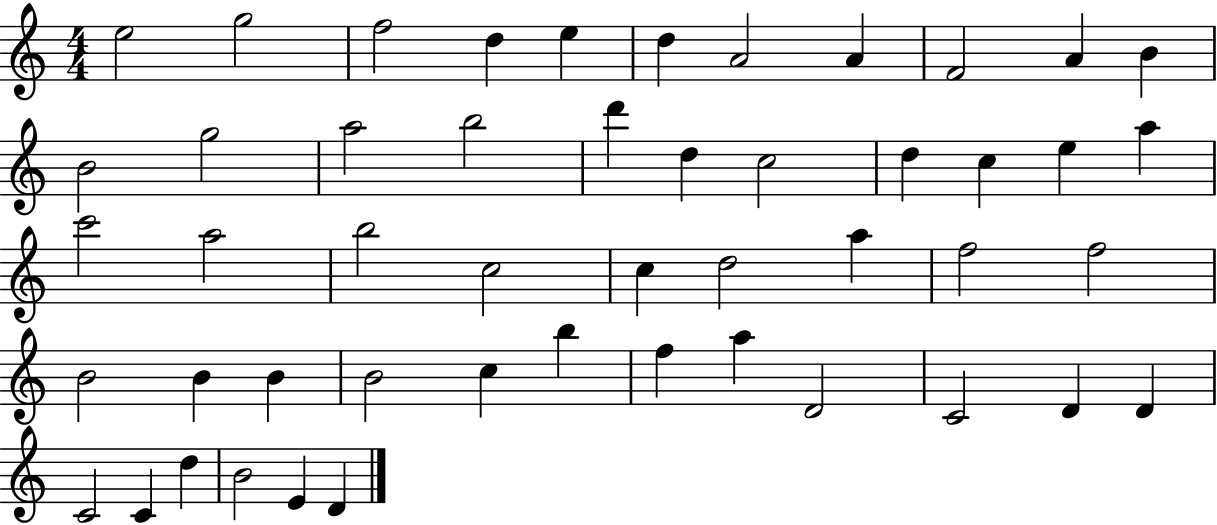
{
  \clef treble
  \numericTimeSignature
  \time 4/4
  \key c \major
  e''2 g''2 | f''2 d''4 e''4 | d''4 a'2 a'4 | f'2 a'4 b'4 | \break b'2 g''2 | a''2 b''2 | d'''4 d''4 c''2 | d''4 c''4 e''4 a''4 | \break c'''2 a''2 | b''2 c''2 | c''4 d''2 a''4 | f''2 f''2 | \break b'2 b'4 b'4 | b'2 c''4 b''4 | f''4 a''4 d'2 | c'2 d'4 d'4 | \break c'2 c'4 d''4 | b'2 e'4 d'4 | \bar "|."
}